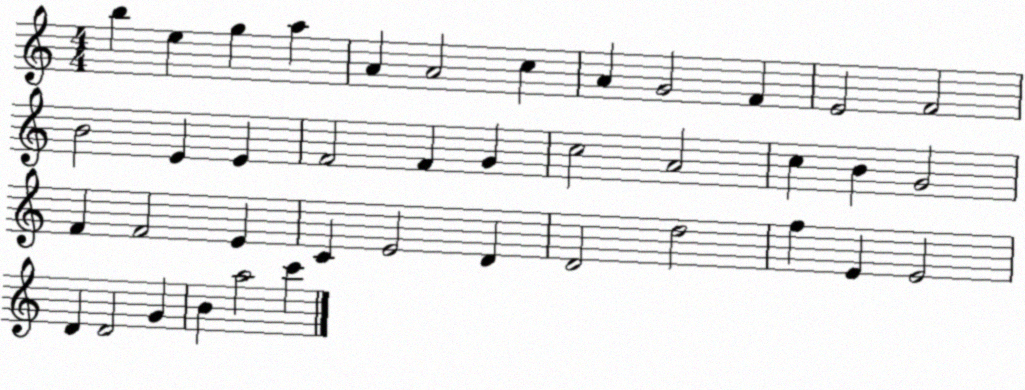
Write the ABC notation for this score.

X:1
T:
M:4/4
L:1/8
K:C
b2 e2 g2 a2 | A2 A4 c2 | A2 G4 F2 | E4 F4 |
B4 E2 E2 | F4 F2 G2 | c4 A4 | c2 B2 G4 |
F2 F4 E2 | C2 E4 D2 | D4 d4 | f2 E2 E4 |
D2 D4 G2 | B2 a4 c'2 |]